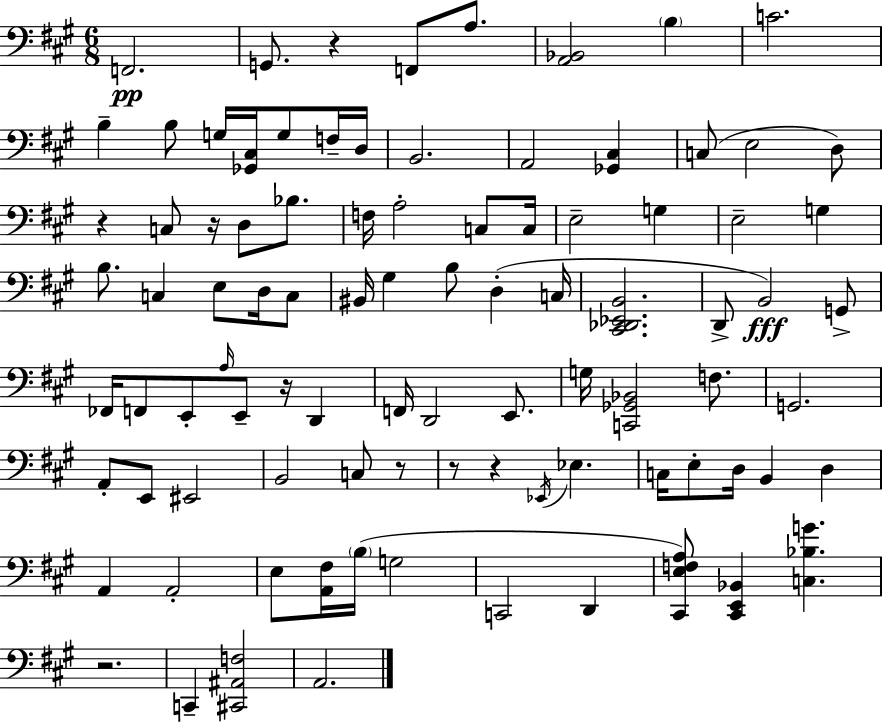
F2/h. G2/e. R/q F2/e A3/e. [A2,Bb2]/h B3/q C4/h. B3/q B3/e G3/s [Gb2,C#3]/s G3/e F3/s D3/s B2/h. A2/h [Gb2,C#3]/q C3/e E3/h D3/e R/q C3/e R/s D3/e Bb3/e. F3/s A3/h C3/e C3/s E3/h G3/q E3/h G3/q B3/e. C3/q E3/e D3/s C3/e B#2/s G#3/q B3/e D3/q C3/s [C#2,Db2,Eb2,B2]/h. D2/e B2/h G2/e Fb2/s F2/e E2/e {A3/s} E2/e R/s D2/q F2/s D2/h E2/e. G3/s [C2,Gb2,Bb2]/h F3/e. G2/h. A2/e E2/e E#2/h B2/h C3/e R/e R/e R/q {Eb2/s} Eb3/q. C3/s E3/e D3/s B2/q D3/q A2/q A2/h E3/e [A2,F#3]/s B3/s G3/h C2/h D2/q [C#2,E3,F3,A3]/e [C#2,E2,Bb2]/q [C3,Bb3,G4]/q. R/h. C2/q [C#2,A#2,F3]/h A2/h.